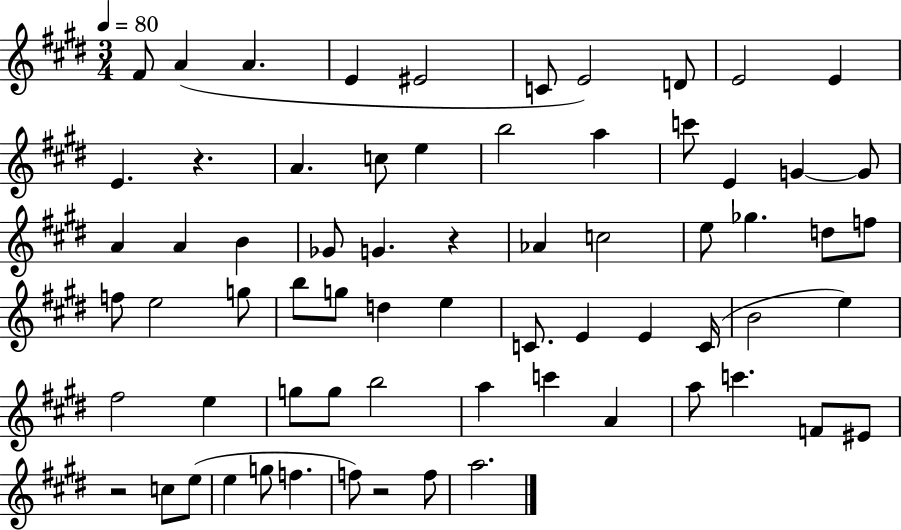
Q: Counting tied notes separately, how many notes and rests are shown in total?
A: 68